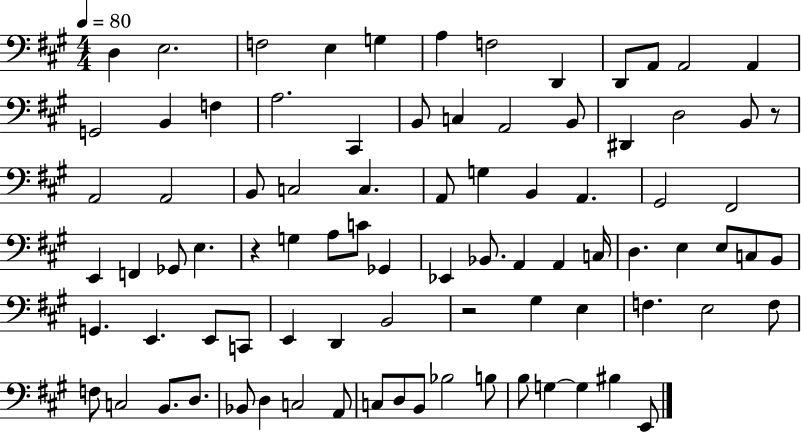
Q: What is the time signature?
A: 4/4